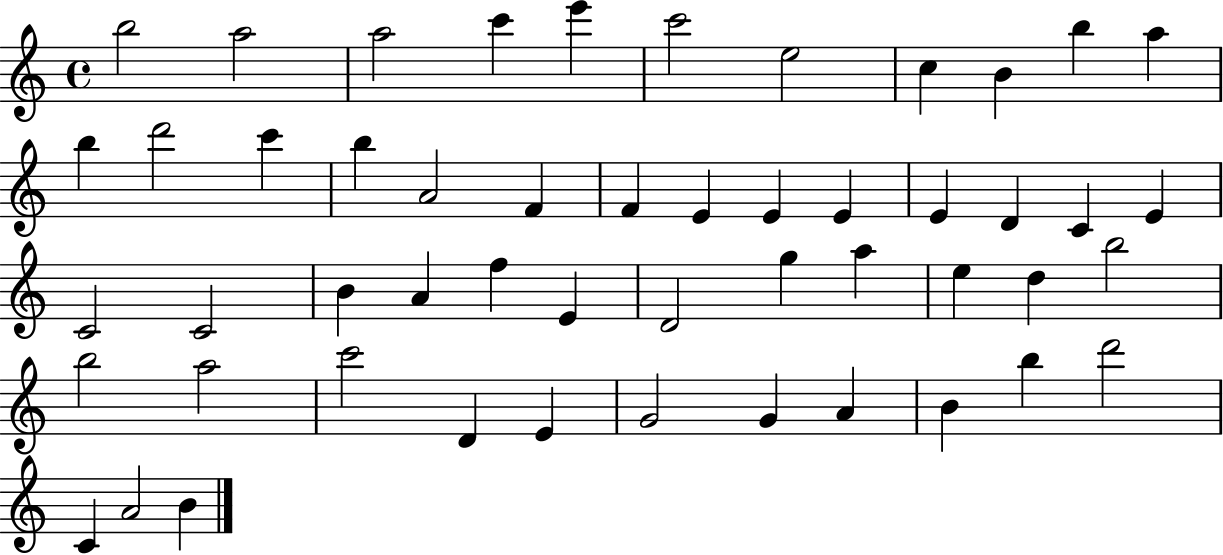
X:1
T:
M:C
L:1/8
K:C
b4 a4 | a4 c'2 e'2 | c'4 e4 | c2 B2 b2 a2 |
b2 d'4 c'2 | b2 A4 F2 | F2 E2 E2 E2 | E2 D2 C2 E2 |
C4 C4 | B2 A2 f2 E2 | D4 g2 a2 | e2 d2 b4 |
b4 a4 | c'4 D2 E2 | G4 G2 A2 | B2 b2 d'4 |
C2 A4 B2 |]